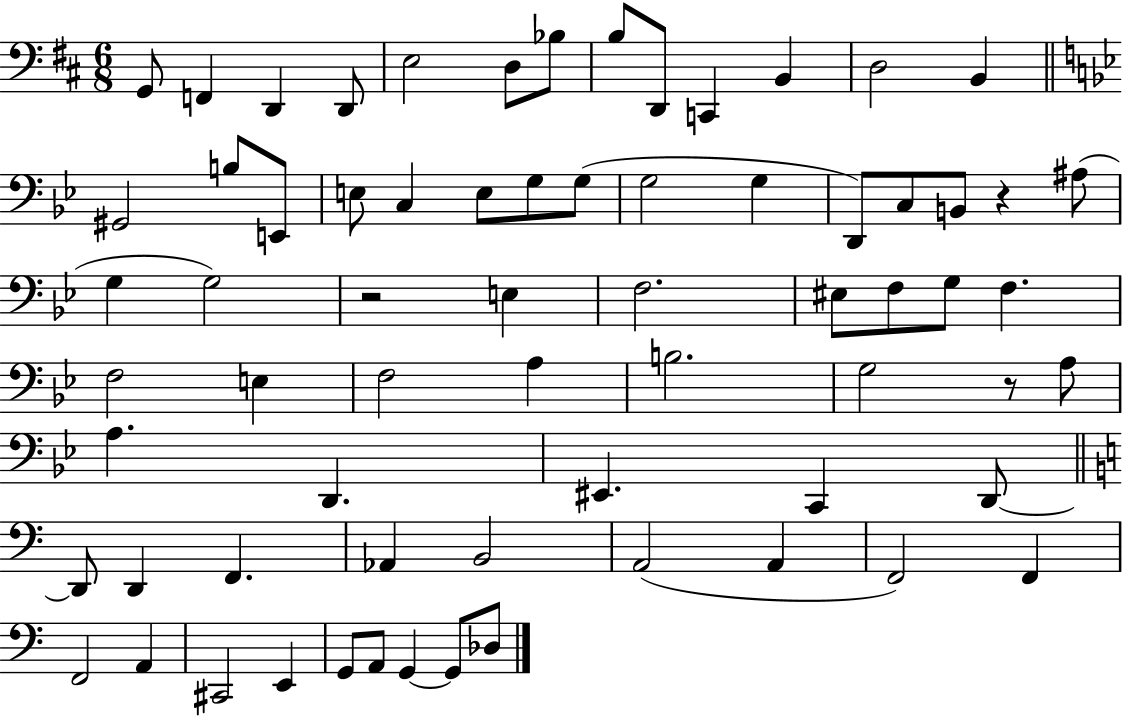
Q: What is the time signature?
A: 6/8